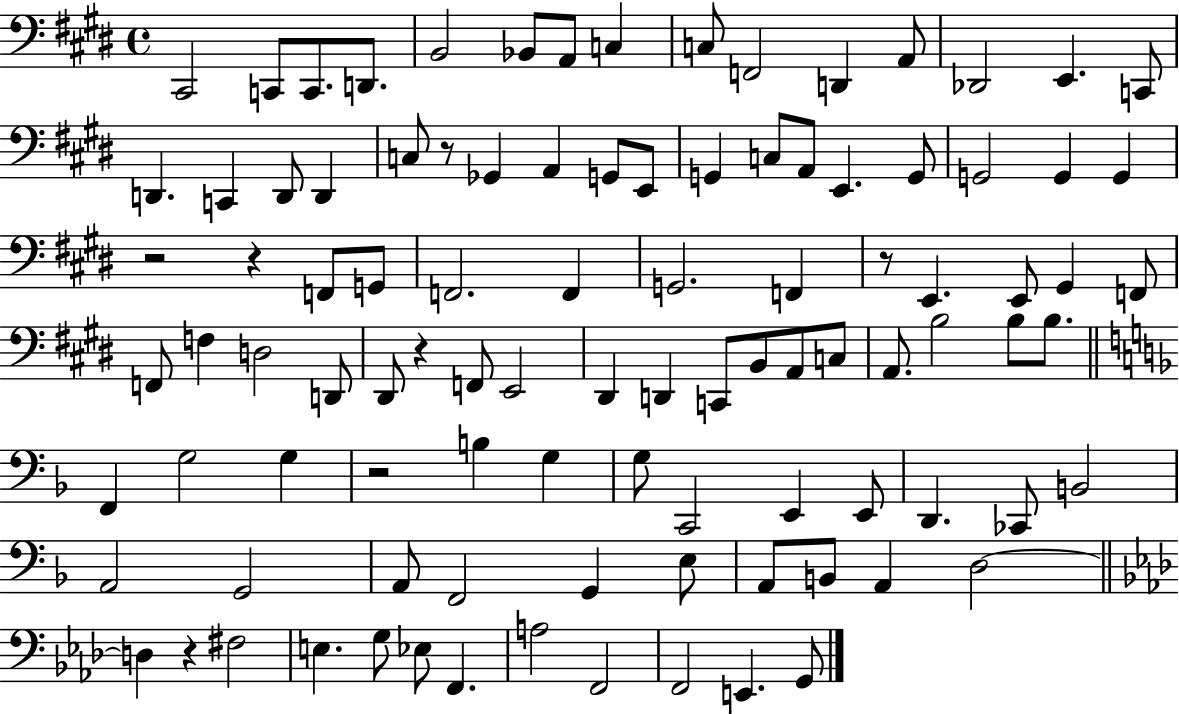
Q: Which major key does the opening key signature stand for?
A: E major